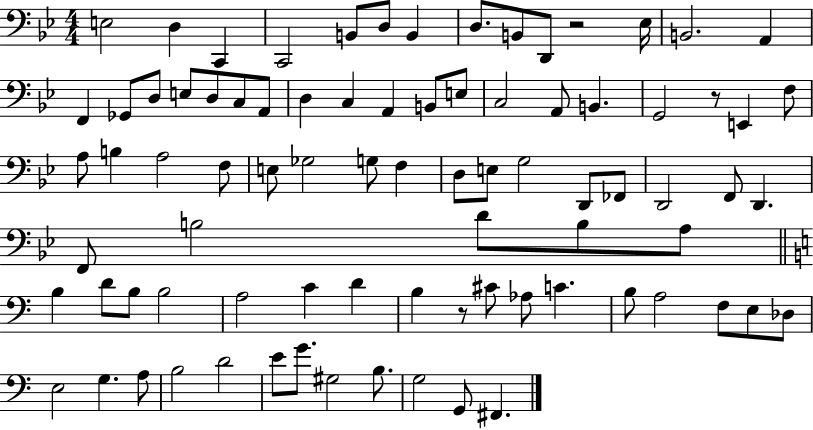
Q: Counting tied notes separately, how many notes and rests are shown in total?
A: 83